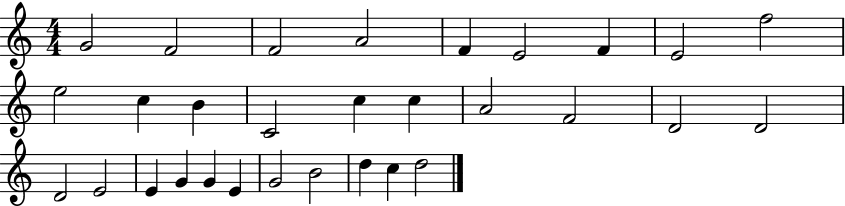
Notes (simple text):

G4/h F4/h F4/h A4/h F4/q E4/h F4/q E4/h F5/h E5/h C5/q B4/q C4/h C5/q C5/q A4/h F4/h D4/h D4/h D4/h E4/h E4/q G4/q G4/q E4/q G4/h B4/h D5/q C5/q D5/h